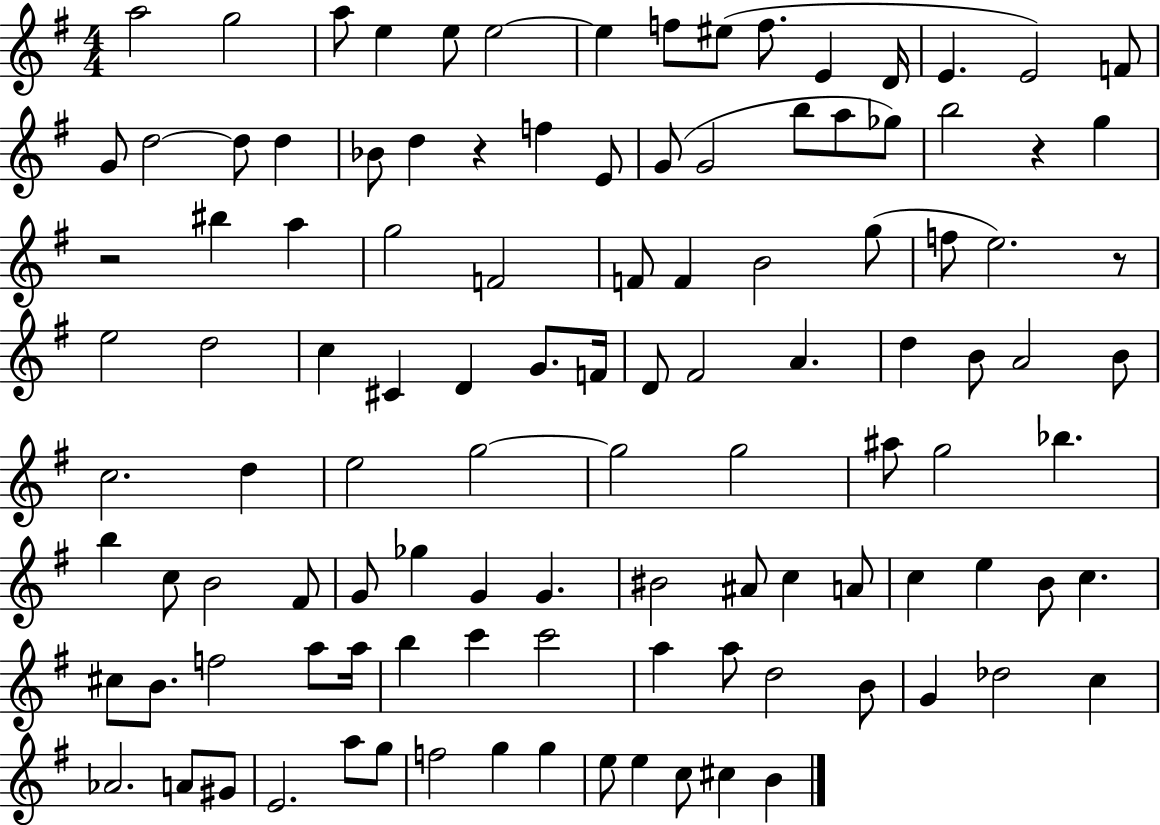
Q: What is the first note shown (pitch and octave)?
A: A5